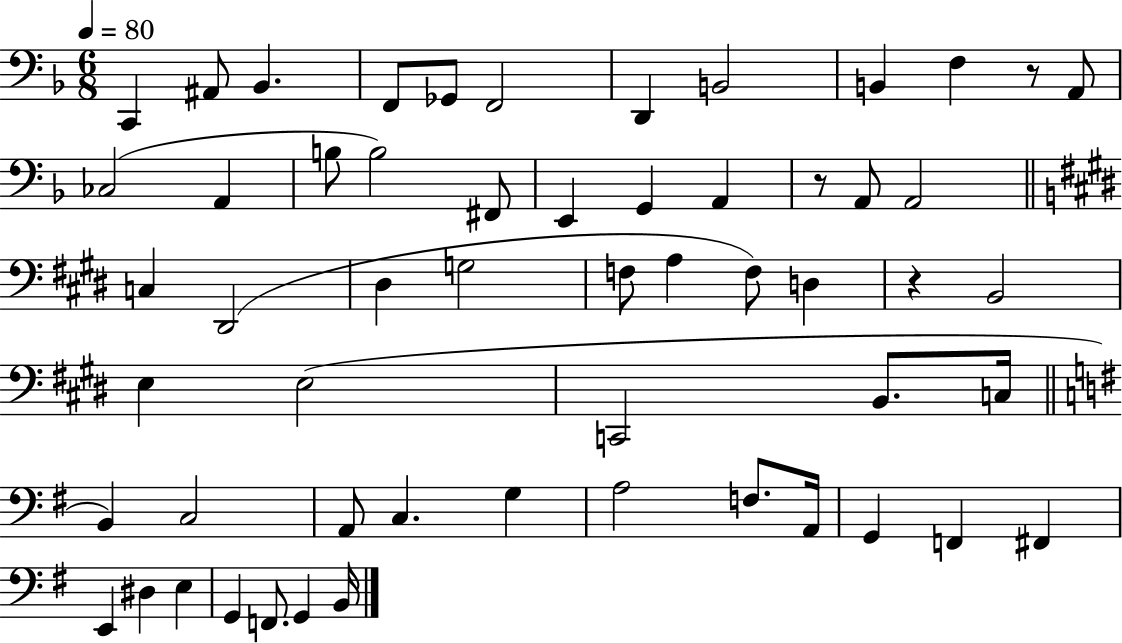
C2/q A#2/e Bb2/q. F2/e Gb2/e F2/h D2/q B2/h B2/q F3/q R/e A2/e Cb3/h A2/q B3/e B3/h F#2/e E2/q G2/q A2/q R/e A2/e A2/h C3/q D#2/h D#3/q G3/h F3/e A3/q F3/e D3/q R/q B2/h E3/q E3/h C2/h B2/e. C3/s B2/q C3/h A2/e C3/q. G3/q A3/h F3/e. A2/s G2/q F2/q F#2/q E2/q D#3/q E3/q G2/q F2/e. G2/q B2/s